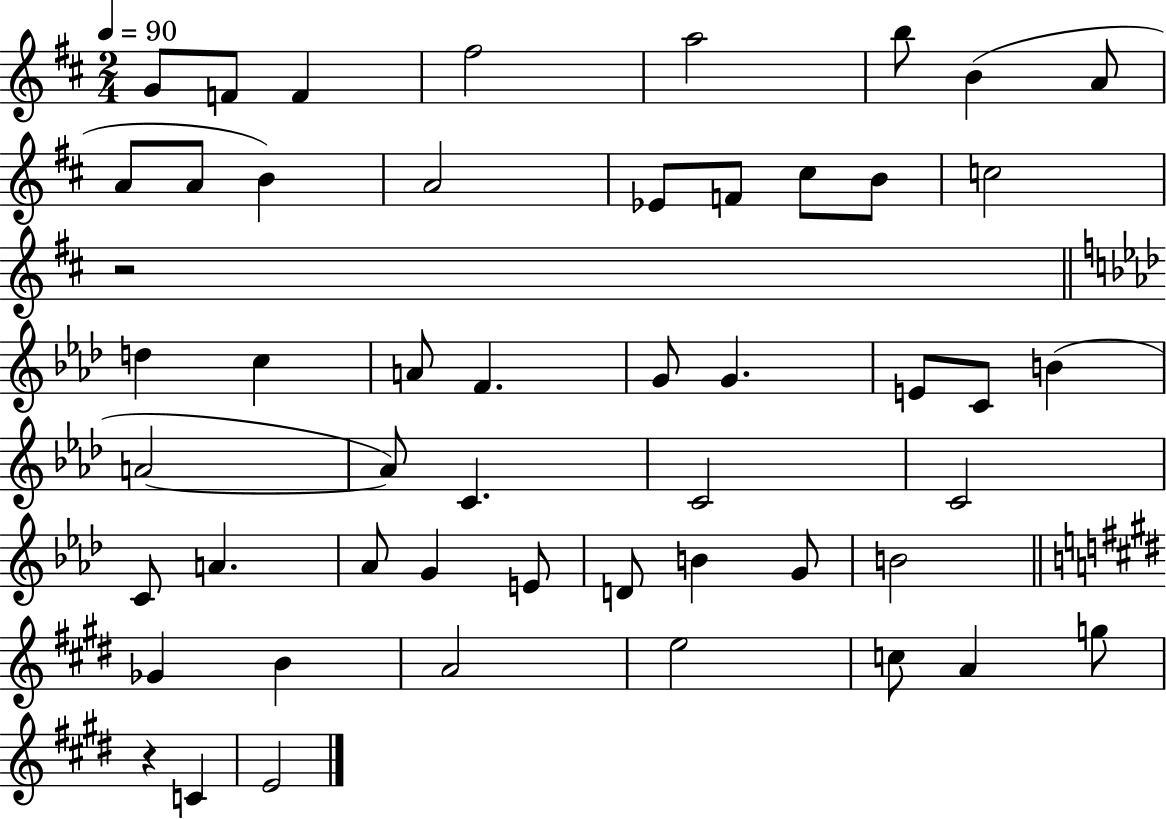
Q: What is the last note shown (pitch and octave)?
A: E4